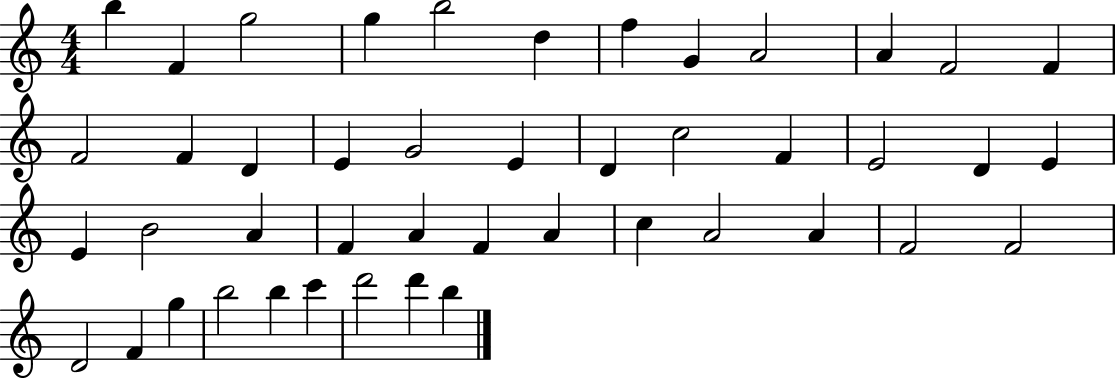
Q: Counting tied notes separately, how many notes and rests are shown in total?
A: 45